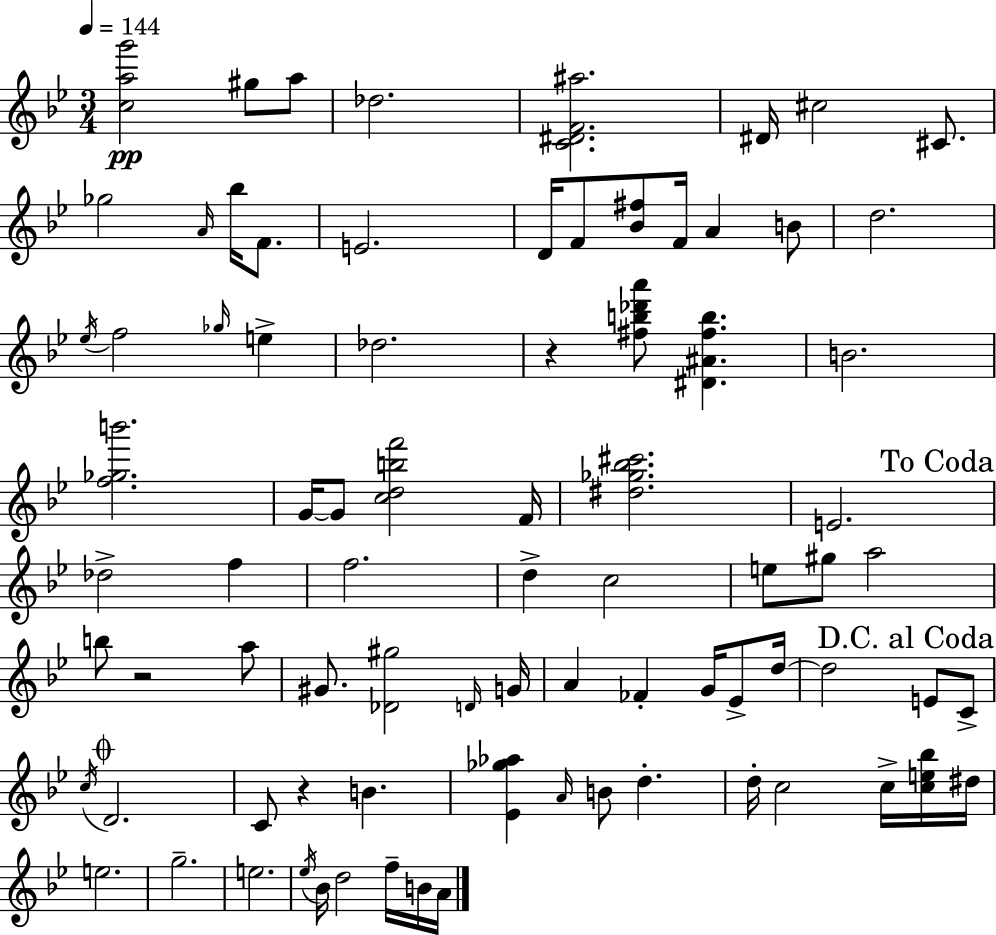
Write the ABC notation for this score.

X:1
T:
M:3/4
L:1/8
Q:1/4=144
K:Gm
!pp![cag']4 ^g a | _d6 | [C^DF^a]6 | ^D/2 ^c4 ^C3/2 |
_g4 {A/2} b/2 F3/2 | =E6 | D/2 F [B^f] =F/2 A2 =B | d6 |
{/e/2} f4 {_g/2} !accent!=e2 | _d6 | z2 [^f=b_d'a'] [^D^A^f=b]3 | =B6 |
[f_g=b']6 | G/2- G [cd=bf']4 F/2 | [^d_gb^c']6 | =E6 "^To Coda"|
!accent!_d4 f2 | f6 | !accent!d2 c4 | =e ^g a4 |
=b z4 a | ^G3/2 [_D^g]4 {=D/2} =G/2 | A2 ._F2 G/2 !accent!E d/2- | d4 =E !accent!C "^D.C. al Coda"|
{/c/2} !coda!D6 | C z2 =B3 | [E_g_a]2 {=A/2} =B .d3 | .d/2 c4 !accent!c/2 [c=eb]/2 ^d/2 |
=e6 | !tenuto!g6 | =e6 | {/e/2} B/2 d4 !tenuto!f/2 =B/2 A/2 |]